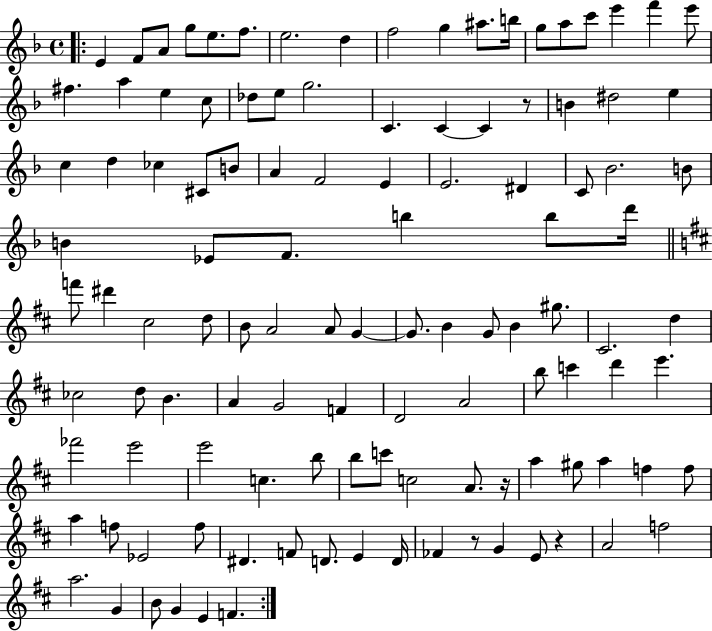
{
  \clef treble
  \time 4/4
  \defaultTimeSignature
  \key f \major
  \repeat volta 2 { \bar ".|:" e'4 f'8 a'8 g''8 e''8. f''8. | e''2. d''4 | f''2 g''4 ais''8. b''16 | g''8 a''8 c'''8 e'''4 f'''4 e'''8 | \break fis''4. a''4 e''4 c''8 | des''8 e''8 g''2. | c'4. c'4~ c'4 r8 | b'4 dis''2 e''4 | \break c''4 d''4 ces''4 cis'8 b'8 | a'4 f'2 e'4 | e'2. dis'4 | c'8 bes'2. b'8 | \break b'4 ees'8 f'8. b''4 b''8 d'''16 | \bar "||" \break \key d \major f'''8 dis'''4 cis''2 d''8 | b'8 a'2 a'8 g'4~ | g'8. b'4 g'8 b'4 gis''8. | cis'2. d''4 | \break ces''2 d''8 b'4. | a'4 g'2 f'4 | d'2 a'2 | b''8 c'''4 d'''4 e'''4. | \break fes'''2 e'''2 | e'''2 c''4. b''8 | b''8 c'''8 c''2 a'8. r16 | a''4 gis''8 a''4 f''4 f''8 | \break a''4 f''8 ees'2 f''8 | dis'4. f'8 d'8. e'4 d'16 | fes'4 r8 g'4 e'8 r4 | a'2 f''2 | \break a''2. g'4 | b'8 g'4 e'4 f'4. | }
}